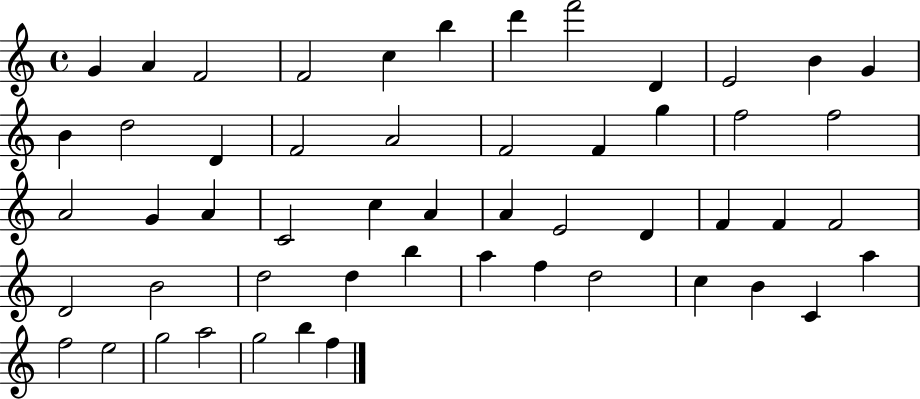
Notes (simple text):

G4/q A4/q F4/h F4/h C5/q B5/q D6/q F6/h D4/q E4/h B4/q G4/q B4/q D5/h D4/q F4/h A4/h F4/h F4/q G5/q F5/h F5/h A4/h G4/q A4/q C4/h C5/q A4/q A4/q E4/h D4/q F4/q F4/q F4/h D4/h B4/h D5/h D5/q B5/q A5/q F5/q D5/h C5/q B4/q C4/q A5/q F5/h E5/h G5/h A5/h G5/h B5/q F5/q